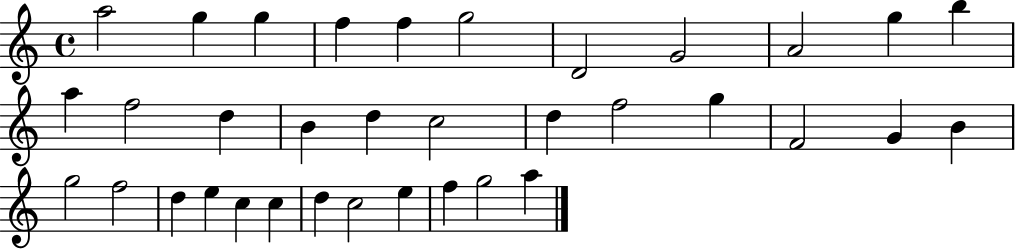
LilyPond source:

{
  \clef treble
  \time 4/4
  \defaultTimeSignature
  \key c \major
  a''2 g''4 g''4 | f''4 f''4 g''2 | d'2 g'2 | a'2 g''4 b''4 | \break a''4 f''2 d''4 | b'4 d''4 c''2 | d''4 f''2 g''4 | f'2 g'4 b'4 | \break g''2 f''2 | d''4 e''4 c''4 c''4 | d''4 c''2 e''4 | f''4 g''2 a''4 | \break \bar "|."
}